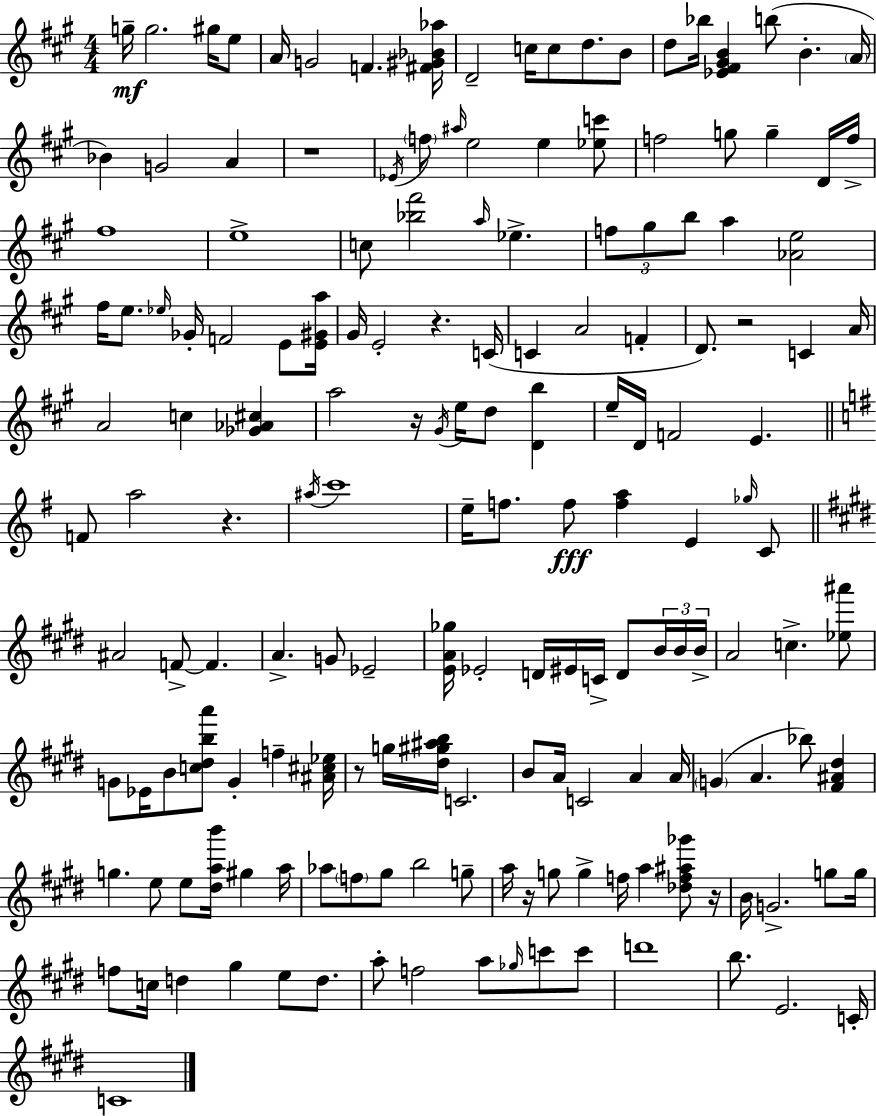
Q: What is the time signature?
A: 4/4